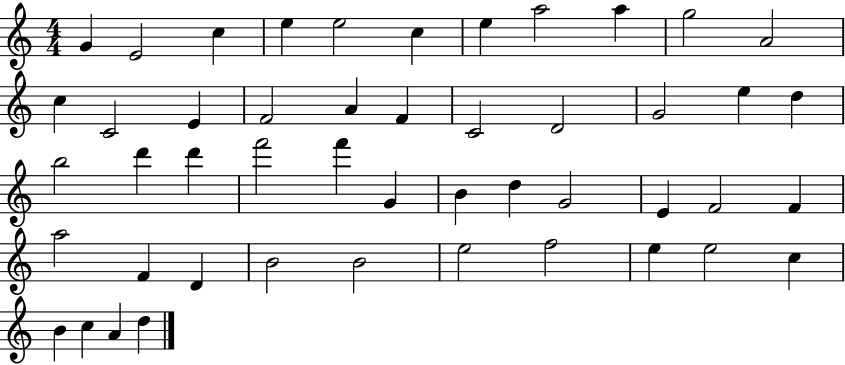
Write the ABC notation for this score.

X:1
T:
M:4/4
L:1/8
K:C
G2 E4 c2 | e2 e4 c2 | e2 a4 a2 | g4 A4 |
c2 C4 E2 | F4 A2 F2 | C4 D4 | G4 e2 d2 |
b4 d'2 d'2 | f'4 f'2 G2 | B2 d2 G4 | E2 F4 F2 |
a4 F2 D2 | B4 B4 | e4 f4 | e2 e4 c2 |
B2 c2 A2 d2 |]